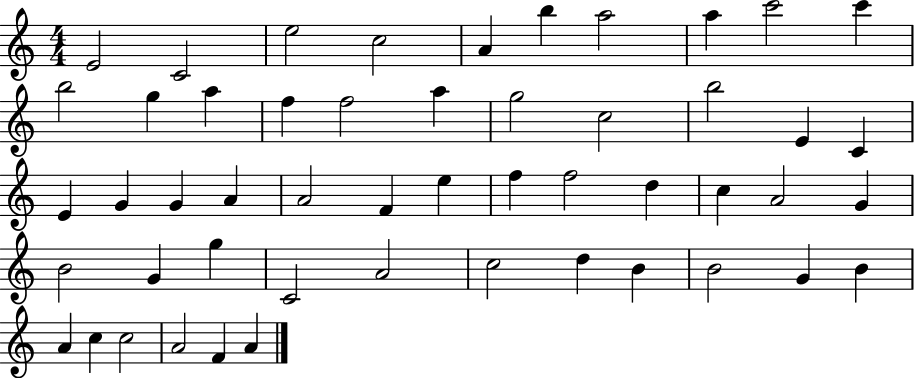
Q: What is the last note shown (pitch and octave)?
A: A4